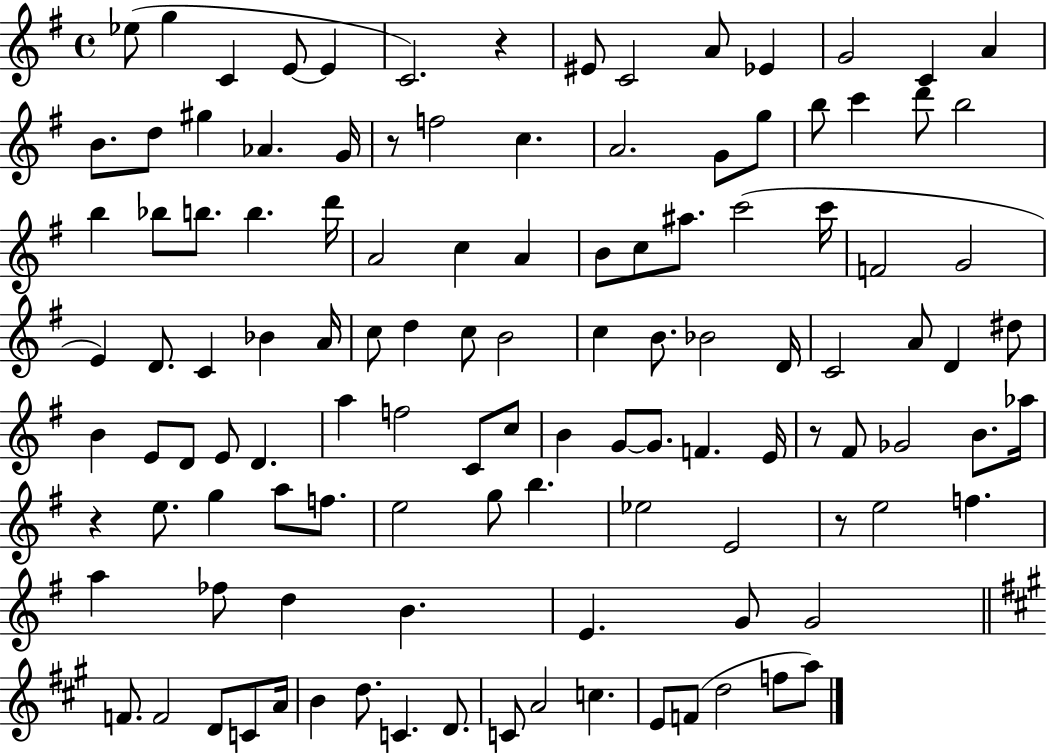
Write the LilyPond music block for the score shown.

{
  \clef treble
  \time 4/4
  \defaultTimeSignature
  \key g \major
  ees''8( g''4 c'4 e'8~ e'4 | c'2.) r4 | eis'8 c'2 a'8 ees'4 | g'2 c'4 a'4 | \break b'8. d''8 gis''4 aes'4. g'16 | r8 f''2 c''4. | a'2. g'8 g''8 | b''8 c'''4 d'''8 b''2 | \break b''4 bes''8 b''8. b''4. d'''16 | a'2 c''4 a'4 | b'8 c''8 ais''8. c'''2( c'''16 | f'2 g'2 | \break e'4) d'8. c'4 bes'4 a'16 | c''8 d''4 c''8 b'2 | c''4 b'8. bes'2 d'16 | c'2 a'8 d'4 dis''8 | \break b'4 e'8 d'8 e'8 d'4. | a''4 f''2 c'8 c''8 | b'4 g'8~ g'8. f'4. e'16 | r8 fis'8 ges'2 b'8. aes''16 | \break r4 e''8. g''4 a''8 f''8. | e''2 g''8 b''4. | ees''2 e'2 | r8 e''2 f''4. | \break a''4 fes''8 d''4 b'4. | e'4. g'8 g'2 | \bar "||" \break \key a \major f'8. f'2 d'8 c'8 a'16 | b'4 d''8. c'4. d'8. | c'8 a'2 c''4. | e'8 f'8( d''2 f''8 a''8) | \break \bar "|."
}